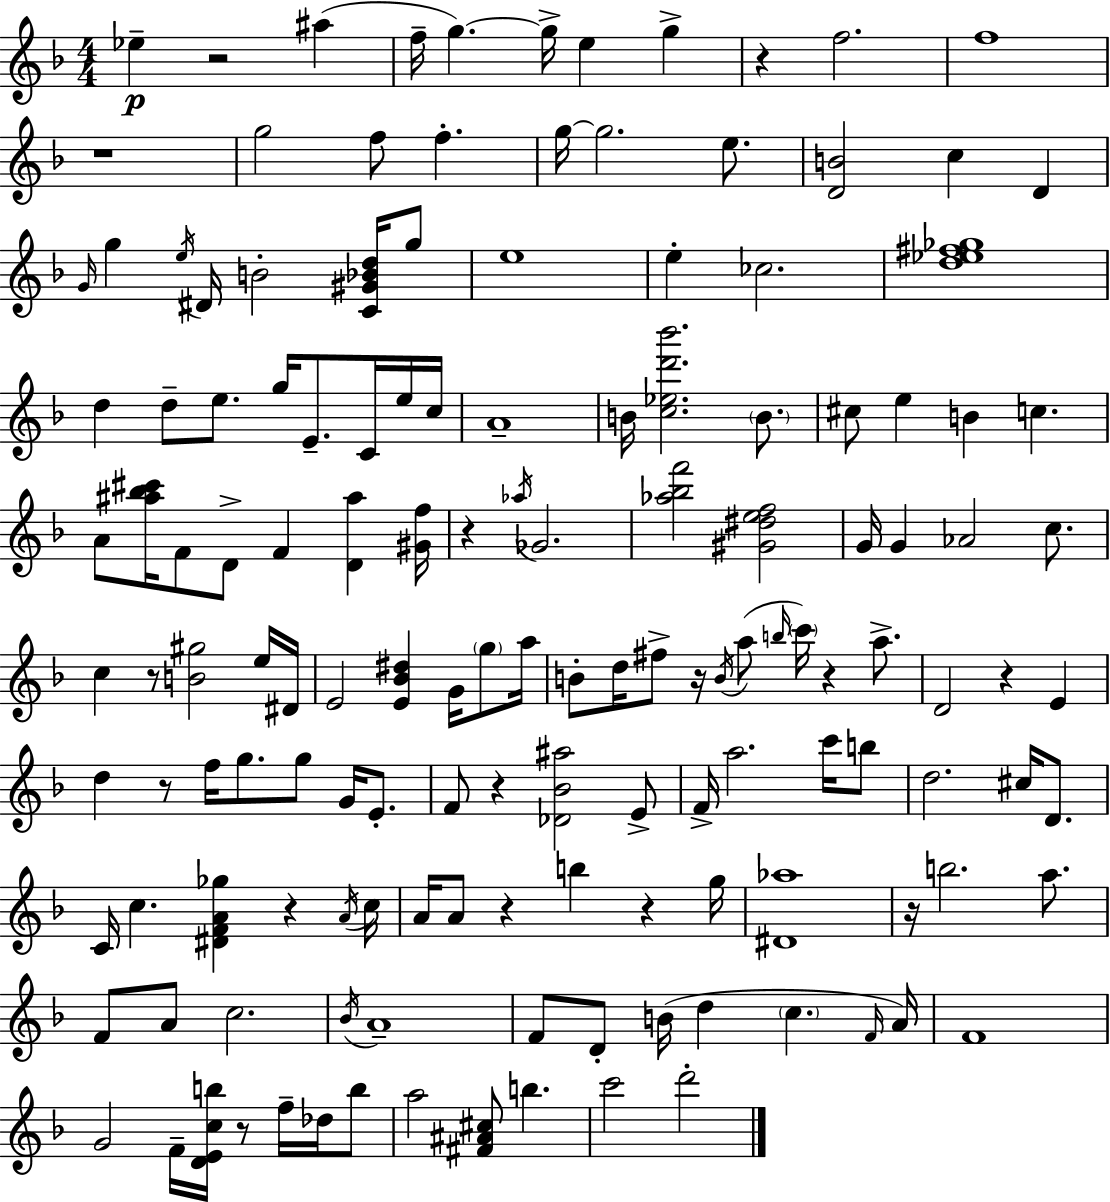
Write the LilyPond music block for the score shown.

{
  \clef treble
  \numericTimeSignature
  \time 4/4
  \key d \minor
  ees''4--\p r2 ais''4( | f''16-- g''4.~) g''16-> e''4 g''4-> | r4 f''2. | f''1 | \break r1 | g''2 f''8 f''4.-. | g''16~ g''2. e''8. | <d' b'>2 c''4 d'4 | \break \grace { g'16 } g''4 \acciaccatura { e''16 } dis'16 b'2-. <c' gis' bes' d''>16 g''8 | e''1 | e''4-. ces''2. | <d'' ees'' fis'' ges''>1 | \break d''4 d''8-- e''8. g''16 e'8.-- c'16 e''16 c''16 | a'1-- | b'16 <c'' ees'' d''' bes'''>2. \parenthesize b'8. | cis''8 e''4 b'4 c''4. | \break a'8 <ais'' bes'' cis'''>16 f'8 d'8-> f'4 <d' ais''>4 <gis' f''>16 | r4 \acciaccatura { aes''16 } ges'2. | <aes'' bes'' f'''>2 <gis' dis'' e'' f''>2 | g'16 g'4 aes'2 c''8. | \break c''4 r8 <b' gis''>2 e''16 dis'16 | e'2 <e' bes' dis''>4 g'16 \parenthesize g''8 a''16 | b'8-. d''16 fis''8-> r16 \acciaccatura { b'16 }( a''8 \grace { b''16 } \parenthesize c'''16) r4 a''8.-> | d'2 r4 e'4 | \break d''4 r8 f''16 g''8. g''8 g'16 e'8.-. | f'8 r4 <des' bes' ais''>2 e'8-> | f'16-> a''2. c'''16 b''8 | d''2. cis''16 d'8. | \break c'16 c''4. <dis' f' a' ges''>4 r4 \acciaccatura { a'16 } c''16 | a'16 a'8 r4 b''4 r4 g''16 | <dis' aes''>1 | r16 b''2. a''8. | \break f'8 a'8 c''2. | \acciaccatura { bes'16 } a'1-- | f'8 d'8-. b'16( d''4 \parenthesize c''4. \grace { f'16 }) a'16 | f'1 | \break g'2 f'16-- <d' e' c'' b''>16 r8 f''16-- des''16 b''8 | a''2 <fis' ais' cis''>8 b''4. | c'''2 d'''2-. | \bar "|."
}